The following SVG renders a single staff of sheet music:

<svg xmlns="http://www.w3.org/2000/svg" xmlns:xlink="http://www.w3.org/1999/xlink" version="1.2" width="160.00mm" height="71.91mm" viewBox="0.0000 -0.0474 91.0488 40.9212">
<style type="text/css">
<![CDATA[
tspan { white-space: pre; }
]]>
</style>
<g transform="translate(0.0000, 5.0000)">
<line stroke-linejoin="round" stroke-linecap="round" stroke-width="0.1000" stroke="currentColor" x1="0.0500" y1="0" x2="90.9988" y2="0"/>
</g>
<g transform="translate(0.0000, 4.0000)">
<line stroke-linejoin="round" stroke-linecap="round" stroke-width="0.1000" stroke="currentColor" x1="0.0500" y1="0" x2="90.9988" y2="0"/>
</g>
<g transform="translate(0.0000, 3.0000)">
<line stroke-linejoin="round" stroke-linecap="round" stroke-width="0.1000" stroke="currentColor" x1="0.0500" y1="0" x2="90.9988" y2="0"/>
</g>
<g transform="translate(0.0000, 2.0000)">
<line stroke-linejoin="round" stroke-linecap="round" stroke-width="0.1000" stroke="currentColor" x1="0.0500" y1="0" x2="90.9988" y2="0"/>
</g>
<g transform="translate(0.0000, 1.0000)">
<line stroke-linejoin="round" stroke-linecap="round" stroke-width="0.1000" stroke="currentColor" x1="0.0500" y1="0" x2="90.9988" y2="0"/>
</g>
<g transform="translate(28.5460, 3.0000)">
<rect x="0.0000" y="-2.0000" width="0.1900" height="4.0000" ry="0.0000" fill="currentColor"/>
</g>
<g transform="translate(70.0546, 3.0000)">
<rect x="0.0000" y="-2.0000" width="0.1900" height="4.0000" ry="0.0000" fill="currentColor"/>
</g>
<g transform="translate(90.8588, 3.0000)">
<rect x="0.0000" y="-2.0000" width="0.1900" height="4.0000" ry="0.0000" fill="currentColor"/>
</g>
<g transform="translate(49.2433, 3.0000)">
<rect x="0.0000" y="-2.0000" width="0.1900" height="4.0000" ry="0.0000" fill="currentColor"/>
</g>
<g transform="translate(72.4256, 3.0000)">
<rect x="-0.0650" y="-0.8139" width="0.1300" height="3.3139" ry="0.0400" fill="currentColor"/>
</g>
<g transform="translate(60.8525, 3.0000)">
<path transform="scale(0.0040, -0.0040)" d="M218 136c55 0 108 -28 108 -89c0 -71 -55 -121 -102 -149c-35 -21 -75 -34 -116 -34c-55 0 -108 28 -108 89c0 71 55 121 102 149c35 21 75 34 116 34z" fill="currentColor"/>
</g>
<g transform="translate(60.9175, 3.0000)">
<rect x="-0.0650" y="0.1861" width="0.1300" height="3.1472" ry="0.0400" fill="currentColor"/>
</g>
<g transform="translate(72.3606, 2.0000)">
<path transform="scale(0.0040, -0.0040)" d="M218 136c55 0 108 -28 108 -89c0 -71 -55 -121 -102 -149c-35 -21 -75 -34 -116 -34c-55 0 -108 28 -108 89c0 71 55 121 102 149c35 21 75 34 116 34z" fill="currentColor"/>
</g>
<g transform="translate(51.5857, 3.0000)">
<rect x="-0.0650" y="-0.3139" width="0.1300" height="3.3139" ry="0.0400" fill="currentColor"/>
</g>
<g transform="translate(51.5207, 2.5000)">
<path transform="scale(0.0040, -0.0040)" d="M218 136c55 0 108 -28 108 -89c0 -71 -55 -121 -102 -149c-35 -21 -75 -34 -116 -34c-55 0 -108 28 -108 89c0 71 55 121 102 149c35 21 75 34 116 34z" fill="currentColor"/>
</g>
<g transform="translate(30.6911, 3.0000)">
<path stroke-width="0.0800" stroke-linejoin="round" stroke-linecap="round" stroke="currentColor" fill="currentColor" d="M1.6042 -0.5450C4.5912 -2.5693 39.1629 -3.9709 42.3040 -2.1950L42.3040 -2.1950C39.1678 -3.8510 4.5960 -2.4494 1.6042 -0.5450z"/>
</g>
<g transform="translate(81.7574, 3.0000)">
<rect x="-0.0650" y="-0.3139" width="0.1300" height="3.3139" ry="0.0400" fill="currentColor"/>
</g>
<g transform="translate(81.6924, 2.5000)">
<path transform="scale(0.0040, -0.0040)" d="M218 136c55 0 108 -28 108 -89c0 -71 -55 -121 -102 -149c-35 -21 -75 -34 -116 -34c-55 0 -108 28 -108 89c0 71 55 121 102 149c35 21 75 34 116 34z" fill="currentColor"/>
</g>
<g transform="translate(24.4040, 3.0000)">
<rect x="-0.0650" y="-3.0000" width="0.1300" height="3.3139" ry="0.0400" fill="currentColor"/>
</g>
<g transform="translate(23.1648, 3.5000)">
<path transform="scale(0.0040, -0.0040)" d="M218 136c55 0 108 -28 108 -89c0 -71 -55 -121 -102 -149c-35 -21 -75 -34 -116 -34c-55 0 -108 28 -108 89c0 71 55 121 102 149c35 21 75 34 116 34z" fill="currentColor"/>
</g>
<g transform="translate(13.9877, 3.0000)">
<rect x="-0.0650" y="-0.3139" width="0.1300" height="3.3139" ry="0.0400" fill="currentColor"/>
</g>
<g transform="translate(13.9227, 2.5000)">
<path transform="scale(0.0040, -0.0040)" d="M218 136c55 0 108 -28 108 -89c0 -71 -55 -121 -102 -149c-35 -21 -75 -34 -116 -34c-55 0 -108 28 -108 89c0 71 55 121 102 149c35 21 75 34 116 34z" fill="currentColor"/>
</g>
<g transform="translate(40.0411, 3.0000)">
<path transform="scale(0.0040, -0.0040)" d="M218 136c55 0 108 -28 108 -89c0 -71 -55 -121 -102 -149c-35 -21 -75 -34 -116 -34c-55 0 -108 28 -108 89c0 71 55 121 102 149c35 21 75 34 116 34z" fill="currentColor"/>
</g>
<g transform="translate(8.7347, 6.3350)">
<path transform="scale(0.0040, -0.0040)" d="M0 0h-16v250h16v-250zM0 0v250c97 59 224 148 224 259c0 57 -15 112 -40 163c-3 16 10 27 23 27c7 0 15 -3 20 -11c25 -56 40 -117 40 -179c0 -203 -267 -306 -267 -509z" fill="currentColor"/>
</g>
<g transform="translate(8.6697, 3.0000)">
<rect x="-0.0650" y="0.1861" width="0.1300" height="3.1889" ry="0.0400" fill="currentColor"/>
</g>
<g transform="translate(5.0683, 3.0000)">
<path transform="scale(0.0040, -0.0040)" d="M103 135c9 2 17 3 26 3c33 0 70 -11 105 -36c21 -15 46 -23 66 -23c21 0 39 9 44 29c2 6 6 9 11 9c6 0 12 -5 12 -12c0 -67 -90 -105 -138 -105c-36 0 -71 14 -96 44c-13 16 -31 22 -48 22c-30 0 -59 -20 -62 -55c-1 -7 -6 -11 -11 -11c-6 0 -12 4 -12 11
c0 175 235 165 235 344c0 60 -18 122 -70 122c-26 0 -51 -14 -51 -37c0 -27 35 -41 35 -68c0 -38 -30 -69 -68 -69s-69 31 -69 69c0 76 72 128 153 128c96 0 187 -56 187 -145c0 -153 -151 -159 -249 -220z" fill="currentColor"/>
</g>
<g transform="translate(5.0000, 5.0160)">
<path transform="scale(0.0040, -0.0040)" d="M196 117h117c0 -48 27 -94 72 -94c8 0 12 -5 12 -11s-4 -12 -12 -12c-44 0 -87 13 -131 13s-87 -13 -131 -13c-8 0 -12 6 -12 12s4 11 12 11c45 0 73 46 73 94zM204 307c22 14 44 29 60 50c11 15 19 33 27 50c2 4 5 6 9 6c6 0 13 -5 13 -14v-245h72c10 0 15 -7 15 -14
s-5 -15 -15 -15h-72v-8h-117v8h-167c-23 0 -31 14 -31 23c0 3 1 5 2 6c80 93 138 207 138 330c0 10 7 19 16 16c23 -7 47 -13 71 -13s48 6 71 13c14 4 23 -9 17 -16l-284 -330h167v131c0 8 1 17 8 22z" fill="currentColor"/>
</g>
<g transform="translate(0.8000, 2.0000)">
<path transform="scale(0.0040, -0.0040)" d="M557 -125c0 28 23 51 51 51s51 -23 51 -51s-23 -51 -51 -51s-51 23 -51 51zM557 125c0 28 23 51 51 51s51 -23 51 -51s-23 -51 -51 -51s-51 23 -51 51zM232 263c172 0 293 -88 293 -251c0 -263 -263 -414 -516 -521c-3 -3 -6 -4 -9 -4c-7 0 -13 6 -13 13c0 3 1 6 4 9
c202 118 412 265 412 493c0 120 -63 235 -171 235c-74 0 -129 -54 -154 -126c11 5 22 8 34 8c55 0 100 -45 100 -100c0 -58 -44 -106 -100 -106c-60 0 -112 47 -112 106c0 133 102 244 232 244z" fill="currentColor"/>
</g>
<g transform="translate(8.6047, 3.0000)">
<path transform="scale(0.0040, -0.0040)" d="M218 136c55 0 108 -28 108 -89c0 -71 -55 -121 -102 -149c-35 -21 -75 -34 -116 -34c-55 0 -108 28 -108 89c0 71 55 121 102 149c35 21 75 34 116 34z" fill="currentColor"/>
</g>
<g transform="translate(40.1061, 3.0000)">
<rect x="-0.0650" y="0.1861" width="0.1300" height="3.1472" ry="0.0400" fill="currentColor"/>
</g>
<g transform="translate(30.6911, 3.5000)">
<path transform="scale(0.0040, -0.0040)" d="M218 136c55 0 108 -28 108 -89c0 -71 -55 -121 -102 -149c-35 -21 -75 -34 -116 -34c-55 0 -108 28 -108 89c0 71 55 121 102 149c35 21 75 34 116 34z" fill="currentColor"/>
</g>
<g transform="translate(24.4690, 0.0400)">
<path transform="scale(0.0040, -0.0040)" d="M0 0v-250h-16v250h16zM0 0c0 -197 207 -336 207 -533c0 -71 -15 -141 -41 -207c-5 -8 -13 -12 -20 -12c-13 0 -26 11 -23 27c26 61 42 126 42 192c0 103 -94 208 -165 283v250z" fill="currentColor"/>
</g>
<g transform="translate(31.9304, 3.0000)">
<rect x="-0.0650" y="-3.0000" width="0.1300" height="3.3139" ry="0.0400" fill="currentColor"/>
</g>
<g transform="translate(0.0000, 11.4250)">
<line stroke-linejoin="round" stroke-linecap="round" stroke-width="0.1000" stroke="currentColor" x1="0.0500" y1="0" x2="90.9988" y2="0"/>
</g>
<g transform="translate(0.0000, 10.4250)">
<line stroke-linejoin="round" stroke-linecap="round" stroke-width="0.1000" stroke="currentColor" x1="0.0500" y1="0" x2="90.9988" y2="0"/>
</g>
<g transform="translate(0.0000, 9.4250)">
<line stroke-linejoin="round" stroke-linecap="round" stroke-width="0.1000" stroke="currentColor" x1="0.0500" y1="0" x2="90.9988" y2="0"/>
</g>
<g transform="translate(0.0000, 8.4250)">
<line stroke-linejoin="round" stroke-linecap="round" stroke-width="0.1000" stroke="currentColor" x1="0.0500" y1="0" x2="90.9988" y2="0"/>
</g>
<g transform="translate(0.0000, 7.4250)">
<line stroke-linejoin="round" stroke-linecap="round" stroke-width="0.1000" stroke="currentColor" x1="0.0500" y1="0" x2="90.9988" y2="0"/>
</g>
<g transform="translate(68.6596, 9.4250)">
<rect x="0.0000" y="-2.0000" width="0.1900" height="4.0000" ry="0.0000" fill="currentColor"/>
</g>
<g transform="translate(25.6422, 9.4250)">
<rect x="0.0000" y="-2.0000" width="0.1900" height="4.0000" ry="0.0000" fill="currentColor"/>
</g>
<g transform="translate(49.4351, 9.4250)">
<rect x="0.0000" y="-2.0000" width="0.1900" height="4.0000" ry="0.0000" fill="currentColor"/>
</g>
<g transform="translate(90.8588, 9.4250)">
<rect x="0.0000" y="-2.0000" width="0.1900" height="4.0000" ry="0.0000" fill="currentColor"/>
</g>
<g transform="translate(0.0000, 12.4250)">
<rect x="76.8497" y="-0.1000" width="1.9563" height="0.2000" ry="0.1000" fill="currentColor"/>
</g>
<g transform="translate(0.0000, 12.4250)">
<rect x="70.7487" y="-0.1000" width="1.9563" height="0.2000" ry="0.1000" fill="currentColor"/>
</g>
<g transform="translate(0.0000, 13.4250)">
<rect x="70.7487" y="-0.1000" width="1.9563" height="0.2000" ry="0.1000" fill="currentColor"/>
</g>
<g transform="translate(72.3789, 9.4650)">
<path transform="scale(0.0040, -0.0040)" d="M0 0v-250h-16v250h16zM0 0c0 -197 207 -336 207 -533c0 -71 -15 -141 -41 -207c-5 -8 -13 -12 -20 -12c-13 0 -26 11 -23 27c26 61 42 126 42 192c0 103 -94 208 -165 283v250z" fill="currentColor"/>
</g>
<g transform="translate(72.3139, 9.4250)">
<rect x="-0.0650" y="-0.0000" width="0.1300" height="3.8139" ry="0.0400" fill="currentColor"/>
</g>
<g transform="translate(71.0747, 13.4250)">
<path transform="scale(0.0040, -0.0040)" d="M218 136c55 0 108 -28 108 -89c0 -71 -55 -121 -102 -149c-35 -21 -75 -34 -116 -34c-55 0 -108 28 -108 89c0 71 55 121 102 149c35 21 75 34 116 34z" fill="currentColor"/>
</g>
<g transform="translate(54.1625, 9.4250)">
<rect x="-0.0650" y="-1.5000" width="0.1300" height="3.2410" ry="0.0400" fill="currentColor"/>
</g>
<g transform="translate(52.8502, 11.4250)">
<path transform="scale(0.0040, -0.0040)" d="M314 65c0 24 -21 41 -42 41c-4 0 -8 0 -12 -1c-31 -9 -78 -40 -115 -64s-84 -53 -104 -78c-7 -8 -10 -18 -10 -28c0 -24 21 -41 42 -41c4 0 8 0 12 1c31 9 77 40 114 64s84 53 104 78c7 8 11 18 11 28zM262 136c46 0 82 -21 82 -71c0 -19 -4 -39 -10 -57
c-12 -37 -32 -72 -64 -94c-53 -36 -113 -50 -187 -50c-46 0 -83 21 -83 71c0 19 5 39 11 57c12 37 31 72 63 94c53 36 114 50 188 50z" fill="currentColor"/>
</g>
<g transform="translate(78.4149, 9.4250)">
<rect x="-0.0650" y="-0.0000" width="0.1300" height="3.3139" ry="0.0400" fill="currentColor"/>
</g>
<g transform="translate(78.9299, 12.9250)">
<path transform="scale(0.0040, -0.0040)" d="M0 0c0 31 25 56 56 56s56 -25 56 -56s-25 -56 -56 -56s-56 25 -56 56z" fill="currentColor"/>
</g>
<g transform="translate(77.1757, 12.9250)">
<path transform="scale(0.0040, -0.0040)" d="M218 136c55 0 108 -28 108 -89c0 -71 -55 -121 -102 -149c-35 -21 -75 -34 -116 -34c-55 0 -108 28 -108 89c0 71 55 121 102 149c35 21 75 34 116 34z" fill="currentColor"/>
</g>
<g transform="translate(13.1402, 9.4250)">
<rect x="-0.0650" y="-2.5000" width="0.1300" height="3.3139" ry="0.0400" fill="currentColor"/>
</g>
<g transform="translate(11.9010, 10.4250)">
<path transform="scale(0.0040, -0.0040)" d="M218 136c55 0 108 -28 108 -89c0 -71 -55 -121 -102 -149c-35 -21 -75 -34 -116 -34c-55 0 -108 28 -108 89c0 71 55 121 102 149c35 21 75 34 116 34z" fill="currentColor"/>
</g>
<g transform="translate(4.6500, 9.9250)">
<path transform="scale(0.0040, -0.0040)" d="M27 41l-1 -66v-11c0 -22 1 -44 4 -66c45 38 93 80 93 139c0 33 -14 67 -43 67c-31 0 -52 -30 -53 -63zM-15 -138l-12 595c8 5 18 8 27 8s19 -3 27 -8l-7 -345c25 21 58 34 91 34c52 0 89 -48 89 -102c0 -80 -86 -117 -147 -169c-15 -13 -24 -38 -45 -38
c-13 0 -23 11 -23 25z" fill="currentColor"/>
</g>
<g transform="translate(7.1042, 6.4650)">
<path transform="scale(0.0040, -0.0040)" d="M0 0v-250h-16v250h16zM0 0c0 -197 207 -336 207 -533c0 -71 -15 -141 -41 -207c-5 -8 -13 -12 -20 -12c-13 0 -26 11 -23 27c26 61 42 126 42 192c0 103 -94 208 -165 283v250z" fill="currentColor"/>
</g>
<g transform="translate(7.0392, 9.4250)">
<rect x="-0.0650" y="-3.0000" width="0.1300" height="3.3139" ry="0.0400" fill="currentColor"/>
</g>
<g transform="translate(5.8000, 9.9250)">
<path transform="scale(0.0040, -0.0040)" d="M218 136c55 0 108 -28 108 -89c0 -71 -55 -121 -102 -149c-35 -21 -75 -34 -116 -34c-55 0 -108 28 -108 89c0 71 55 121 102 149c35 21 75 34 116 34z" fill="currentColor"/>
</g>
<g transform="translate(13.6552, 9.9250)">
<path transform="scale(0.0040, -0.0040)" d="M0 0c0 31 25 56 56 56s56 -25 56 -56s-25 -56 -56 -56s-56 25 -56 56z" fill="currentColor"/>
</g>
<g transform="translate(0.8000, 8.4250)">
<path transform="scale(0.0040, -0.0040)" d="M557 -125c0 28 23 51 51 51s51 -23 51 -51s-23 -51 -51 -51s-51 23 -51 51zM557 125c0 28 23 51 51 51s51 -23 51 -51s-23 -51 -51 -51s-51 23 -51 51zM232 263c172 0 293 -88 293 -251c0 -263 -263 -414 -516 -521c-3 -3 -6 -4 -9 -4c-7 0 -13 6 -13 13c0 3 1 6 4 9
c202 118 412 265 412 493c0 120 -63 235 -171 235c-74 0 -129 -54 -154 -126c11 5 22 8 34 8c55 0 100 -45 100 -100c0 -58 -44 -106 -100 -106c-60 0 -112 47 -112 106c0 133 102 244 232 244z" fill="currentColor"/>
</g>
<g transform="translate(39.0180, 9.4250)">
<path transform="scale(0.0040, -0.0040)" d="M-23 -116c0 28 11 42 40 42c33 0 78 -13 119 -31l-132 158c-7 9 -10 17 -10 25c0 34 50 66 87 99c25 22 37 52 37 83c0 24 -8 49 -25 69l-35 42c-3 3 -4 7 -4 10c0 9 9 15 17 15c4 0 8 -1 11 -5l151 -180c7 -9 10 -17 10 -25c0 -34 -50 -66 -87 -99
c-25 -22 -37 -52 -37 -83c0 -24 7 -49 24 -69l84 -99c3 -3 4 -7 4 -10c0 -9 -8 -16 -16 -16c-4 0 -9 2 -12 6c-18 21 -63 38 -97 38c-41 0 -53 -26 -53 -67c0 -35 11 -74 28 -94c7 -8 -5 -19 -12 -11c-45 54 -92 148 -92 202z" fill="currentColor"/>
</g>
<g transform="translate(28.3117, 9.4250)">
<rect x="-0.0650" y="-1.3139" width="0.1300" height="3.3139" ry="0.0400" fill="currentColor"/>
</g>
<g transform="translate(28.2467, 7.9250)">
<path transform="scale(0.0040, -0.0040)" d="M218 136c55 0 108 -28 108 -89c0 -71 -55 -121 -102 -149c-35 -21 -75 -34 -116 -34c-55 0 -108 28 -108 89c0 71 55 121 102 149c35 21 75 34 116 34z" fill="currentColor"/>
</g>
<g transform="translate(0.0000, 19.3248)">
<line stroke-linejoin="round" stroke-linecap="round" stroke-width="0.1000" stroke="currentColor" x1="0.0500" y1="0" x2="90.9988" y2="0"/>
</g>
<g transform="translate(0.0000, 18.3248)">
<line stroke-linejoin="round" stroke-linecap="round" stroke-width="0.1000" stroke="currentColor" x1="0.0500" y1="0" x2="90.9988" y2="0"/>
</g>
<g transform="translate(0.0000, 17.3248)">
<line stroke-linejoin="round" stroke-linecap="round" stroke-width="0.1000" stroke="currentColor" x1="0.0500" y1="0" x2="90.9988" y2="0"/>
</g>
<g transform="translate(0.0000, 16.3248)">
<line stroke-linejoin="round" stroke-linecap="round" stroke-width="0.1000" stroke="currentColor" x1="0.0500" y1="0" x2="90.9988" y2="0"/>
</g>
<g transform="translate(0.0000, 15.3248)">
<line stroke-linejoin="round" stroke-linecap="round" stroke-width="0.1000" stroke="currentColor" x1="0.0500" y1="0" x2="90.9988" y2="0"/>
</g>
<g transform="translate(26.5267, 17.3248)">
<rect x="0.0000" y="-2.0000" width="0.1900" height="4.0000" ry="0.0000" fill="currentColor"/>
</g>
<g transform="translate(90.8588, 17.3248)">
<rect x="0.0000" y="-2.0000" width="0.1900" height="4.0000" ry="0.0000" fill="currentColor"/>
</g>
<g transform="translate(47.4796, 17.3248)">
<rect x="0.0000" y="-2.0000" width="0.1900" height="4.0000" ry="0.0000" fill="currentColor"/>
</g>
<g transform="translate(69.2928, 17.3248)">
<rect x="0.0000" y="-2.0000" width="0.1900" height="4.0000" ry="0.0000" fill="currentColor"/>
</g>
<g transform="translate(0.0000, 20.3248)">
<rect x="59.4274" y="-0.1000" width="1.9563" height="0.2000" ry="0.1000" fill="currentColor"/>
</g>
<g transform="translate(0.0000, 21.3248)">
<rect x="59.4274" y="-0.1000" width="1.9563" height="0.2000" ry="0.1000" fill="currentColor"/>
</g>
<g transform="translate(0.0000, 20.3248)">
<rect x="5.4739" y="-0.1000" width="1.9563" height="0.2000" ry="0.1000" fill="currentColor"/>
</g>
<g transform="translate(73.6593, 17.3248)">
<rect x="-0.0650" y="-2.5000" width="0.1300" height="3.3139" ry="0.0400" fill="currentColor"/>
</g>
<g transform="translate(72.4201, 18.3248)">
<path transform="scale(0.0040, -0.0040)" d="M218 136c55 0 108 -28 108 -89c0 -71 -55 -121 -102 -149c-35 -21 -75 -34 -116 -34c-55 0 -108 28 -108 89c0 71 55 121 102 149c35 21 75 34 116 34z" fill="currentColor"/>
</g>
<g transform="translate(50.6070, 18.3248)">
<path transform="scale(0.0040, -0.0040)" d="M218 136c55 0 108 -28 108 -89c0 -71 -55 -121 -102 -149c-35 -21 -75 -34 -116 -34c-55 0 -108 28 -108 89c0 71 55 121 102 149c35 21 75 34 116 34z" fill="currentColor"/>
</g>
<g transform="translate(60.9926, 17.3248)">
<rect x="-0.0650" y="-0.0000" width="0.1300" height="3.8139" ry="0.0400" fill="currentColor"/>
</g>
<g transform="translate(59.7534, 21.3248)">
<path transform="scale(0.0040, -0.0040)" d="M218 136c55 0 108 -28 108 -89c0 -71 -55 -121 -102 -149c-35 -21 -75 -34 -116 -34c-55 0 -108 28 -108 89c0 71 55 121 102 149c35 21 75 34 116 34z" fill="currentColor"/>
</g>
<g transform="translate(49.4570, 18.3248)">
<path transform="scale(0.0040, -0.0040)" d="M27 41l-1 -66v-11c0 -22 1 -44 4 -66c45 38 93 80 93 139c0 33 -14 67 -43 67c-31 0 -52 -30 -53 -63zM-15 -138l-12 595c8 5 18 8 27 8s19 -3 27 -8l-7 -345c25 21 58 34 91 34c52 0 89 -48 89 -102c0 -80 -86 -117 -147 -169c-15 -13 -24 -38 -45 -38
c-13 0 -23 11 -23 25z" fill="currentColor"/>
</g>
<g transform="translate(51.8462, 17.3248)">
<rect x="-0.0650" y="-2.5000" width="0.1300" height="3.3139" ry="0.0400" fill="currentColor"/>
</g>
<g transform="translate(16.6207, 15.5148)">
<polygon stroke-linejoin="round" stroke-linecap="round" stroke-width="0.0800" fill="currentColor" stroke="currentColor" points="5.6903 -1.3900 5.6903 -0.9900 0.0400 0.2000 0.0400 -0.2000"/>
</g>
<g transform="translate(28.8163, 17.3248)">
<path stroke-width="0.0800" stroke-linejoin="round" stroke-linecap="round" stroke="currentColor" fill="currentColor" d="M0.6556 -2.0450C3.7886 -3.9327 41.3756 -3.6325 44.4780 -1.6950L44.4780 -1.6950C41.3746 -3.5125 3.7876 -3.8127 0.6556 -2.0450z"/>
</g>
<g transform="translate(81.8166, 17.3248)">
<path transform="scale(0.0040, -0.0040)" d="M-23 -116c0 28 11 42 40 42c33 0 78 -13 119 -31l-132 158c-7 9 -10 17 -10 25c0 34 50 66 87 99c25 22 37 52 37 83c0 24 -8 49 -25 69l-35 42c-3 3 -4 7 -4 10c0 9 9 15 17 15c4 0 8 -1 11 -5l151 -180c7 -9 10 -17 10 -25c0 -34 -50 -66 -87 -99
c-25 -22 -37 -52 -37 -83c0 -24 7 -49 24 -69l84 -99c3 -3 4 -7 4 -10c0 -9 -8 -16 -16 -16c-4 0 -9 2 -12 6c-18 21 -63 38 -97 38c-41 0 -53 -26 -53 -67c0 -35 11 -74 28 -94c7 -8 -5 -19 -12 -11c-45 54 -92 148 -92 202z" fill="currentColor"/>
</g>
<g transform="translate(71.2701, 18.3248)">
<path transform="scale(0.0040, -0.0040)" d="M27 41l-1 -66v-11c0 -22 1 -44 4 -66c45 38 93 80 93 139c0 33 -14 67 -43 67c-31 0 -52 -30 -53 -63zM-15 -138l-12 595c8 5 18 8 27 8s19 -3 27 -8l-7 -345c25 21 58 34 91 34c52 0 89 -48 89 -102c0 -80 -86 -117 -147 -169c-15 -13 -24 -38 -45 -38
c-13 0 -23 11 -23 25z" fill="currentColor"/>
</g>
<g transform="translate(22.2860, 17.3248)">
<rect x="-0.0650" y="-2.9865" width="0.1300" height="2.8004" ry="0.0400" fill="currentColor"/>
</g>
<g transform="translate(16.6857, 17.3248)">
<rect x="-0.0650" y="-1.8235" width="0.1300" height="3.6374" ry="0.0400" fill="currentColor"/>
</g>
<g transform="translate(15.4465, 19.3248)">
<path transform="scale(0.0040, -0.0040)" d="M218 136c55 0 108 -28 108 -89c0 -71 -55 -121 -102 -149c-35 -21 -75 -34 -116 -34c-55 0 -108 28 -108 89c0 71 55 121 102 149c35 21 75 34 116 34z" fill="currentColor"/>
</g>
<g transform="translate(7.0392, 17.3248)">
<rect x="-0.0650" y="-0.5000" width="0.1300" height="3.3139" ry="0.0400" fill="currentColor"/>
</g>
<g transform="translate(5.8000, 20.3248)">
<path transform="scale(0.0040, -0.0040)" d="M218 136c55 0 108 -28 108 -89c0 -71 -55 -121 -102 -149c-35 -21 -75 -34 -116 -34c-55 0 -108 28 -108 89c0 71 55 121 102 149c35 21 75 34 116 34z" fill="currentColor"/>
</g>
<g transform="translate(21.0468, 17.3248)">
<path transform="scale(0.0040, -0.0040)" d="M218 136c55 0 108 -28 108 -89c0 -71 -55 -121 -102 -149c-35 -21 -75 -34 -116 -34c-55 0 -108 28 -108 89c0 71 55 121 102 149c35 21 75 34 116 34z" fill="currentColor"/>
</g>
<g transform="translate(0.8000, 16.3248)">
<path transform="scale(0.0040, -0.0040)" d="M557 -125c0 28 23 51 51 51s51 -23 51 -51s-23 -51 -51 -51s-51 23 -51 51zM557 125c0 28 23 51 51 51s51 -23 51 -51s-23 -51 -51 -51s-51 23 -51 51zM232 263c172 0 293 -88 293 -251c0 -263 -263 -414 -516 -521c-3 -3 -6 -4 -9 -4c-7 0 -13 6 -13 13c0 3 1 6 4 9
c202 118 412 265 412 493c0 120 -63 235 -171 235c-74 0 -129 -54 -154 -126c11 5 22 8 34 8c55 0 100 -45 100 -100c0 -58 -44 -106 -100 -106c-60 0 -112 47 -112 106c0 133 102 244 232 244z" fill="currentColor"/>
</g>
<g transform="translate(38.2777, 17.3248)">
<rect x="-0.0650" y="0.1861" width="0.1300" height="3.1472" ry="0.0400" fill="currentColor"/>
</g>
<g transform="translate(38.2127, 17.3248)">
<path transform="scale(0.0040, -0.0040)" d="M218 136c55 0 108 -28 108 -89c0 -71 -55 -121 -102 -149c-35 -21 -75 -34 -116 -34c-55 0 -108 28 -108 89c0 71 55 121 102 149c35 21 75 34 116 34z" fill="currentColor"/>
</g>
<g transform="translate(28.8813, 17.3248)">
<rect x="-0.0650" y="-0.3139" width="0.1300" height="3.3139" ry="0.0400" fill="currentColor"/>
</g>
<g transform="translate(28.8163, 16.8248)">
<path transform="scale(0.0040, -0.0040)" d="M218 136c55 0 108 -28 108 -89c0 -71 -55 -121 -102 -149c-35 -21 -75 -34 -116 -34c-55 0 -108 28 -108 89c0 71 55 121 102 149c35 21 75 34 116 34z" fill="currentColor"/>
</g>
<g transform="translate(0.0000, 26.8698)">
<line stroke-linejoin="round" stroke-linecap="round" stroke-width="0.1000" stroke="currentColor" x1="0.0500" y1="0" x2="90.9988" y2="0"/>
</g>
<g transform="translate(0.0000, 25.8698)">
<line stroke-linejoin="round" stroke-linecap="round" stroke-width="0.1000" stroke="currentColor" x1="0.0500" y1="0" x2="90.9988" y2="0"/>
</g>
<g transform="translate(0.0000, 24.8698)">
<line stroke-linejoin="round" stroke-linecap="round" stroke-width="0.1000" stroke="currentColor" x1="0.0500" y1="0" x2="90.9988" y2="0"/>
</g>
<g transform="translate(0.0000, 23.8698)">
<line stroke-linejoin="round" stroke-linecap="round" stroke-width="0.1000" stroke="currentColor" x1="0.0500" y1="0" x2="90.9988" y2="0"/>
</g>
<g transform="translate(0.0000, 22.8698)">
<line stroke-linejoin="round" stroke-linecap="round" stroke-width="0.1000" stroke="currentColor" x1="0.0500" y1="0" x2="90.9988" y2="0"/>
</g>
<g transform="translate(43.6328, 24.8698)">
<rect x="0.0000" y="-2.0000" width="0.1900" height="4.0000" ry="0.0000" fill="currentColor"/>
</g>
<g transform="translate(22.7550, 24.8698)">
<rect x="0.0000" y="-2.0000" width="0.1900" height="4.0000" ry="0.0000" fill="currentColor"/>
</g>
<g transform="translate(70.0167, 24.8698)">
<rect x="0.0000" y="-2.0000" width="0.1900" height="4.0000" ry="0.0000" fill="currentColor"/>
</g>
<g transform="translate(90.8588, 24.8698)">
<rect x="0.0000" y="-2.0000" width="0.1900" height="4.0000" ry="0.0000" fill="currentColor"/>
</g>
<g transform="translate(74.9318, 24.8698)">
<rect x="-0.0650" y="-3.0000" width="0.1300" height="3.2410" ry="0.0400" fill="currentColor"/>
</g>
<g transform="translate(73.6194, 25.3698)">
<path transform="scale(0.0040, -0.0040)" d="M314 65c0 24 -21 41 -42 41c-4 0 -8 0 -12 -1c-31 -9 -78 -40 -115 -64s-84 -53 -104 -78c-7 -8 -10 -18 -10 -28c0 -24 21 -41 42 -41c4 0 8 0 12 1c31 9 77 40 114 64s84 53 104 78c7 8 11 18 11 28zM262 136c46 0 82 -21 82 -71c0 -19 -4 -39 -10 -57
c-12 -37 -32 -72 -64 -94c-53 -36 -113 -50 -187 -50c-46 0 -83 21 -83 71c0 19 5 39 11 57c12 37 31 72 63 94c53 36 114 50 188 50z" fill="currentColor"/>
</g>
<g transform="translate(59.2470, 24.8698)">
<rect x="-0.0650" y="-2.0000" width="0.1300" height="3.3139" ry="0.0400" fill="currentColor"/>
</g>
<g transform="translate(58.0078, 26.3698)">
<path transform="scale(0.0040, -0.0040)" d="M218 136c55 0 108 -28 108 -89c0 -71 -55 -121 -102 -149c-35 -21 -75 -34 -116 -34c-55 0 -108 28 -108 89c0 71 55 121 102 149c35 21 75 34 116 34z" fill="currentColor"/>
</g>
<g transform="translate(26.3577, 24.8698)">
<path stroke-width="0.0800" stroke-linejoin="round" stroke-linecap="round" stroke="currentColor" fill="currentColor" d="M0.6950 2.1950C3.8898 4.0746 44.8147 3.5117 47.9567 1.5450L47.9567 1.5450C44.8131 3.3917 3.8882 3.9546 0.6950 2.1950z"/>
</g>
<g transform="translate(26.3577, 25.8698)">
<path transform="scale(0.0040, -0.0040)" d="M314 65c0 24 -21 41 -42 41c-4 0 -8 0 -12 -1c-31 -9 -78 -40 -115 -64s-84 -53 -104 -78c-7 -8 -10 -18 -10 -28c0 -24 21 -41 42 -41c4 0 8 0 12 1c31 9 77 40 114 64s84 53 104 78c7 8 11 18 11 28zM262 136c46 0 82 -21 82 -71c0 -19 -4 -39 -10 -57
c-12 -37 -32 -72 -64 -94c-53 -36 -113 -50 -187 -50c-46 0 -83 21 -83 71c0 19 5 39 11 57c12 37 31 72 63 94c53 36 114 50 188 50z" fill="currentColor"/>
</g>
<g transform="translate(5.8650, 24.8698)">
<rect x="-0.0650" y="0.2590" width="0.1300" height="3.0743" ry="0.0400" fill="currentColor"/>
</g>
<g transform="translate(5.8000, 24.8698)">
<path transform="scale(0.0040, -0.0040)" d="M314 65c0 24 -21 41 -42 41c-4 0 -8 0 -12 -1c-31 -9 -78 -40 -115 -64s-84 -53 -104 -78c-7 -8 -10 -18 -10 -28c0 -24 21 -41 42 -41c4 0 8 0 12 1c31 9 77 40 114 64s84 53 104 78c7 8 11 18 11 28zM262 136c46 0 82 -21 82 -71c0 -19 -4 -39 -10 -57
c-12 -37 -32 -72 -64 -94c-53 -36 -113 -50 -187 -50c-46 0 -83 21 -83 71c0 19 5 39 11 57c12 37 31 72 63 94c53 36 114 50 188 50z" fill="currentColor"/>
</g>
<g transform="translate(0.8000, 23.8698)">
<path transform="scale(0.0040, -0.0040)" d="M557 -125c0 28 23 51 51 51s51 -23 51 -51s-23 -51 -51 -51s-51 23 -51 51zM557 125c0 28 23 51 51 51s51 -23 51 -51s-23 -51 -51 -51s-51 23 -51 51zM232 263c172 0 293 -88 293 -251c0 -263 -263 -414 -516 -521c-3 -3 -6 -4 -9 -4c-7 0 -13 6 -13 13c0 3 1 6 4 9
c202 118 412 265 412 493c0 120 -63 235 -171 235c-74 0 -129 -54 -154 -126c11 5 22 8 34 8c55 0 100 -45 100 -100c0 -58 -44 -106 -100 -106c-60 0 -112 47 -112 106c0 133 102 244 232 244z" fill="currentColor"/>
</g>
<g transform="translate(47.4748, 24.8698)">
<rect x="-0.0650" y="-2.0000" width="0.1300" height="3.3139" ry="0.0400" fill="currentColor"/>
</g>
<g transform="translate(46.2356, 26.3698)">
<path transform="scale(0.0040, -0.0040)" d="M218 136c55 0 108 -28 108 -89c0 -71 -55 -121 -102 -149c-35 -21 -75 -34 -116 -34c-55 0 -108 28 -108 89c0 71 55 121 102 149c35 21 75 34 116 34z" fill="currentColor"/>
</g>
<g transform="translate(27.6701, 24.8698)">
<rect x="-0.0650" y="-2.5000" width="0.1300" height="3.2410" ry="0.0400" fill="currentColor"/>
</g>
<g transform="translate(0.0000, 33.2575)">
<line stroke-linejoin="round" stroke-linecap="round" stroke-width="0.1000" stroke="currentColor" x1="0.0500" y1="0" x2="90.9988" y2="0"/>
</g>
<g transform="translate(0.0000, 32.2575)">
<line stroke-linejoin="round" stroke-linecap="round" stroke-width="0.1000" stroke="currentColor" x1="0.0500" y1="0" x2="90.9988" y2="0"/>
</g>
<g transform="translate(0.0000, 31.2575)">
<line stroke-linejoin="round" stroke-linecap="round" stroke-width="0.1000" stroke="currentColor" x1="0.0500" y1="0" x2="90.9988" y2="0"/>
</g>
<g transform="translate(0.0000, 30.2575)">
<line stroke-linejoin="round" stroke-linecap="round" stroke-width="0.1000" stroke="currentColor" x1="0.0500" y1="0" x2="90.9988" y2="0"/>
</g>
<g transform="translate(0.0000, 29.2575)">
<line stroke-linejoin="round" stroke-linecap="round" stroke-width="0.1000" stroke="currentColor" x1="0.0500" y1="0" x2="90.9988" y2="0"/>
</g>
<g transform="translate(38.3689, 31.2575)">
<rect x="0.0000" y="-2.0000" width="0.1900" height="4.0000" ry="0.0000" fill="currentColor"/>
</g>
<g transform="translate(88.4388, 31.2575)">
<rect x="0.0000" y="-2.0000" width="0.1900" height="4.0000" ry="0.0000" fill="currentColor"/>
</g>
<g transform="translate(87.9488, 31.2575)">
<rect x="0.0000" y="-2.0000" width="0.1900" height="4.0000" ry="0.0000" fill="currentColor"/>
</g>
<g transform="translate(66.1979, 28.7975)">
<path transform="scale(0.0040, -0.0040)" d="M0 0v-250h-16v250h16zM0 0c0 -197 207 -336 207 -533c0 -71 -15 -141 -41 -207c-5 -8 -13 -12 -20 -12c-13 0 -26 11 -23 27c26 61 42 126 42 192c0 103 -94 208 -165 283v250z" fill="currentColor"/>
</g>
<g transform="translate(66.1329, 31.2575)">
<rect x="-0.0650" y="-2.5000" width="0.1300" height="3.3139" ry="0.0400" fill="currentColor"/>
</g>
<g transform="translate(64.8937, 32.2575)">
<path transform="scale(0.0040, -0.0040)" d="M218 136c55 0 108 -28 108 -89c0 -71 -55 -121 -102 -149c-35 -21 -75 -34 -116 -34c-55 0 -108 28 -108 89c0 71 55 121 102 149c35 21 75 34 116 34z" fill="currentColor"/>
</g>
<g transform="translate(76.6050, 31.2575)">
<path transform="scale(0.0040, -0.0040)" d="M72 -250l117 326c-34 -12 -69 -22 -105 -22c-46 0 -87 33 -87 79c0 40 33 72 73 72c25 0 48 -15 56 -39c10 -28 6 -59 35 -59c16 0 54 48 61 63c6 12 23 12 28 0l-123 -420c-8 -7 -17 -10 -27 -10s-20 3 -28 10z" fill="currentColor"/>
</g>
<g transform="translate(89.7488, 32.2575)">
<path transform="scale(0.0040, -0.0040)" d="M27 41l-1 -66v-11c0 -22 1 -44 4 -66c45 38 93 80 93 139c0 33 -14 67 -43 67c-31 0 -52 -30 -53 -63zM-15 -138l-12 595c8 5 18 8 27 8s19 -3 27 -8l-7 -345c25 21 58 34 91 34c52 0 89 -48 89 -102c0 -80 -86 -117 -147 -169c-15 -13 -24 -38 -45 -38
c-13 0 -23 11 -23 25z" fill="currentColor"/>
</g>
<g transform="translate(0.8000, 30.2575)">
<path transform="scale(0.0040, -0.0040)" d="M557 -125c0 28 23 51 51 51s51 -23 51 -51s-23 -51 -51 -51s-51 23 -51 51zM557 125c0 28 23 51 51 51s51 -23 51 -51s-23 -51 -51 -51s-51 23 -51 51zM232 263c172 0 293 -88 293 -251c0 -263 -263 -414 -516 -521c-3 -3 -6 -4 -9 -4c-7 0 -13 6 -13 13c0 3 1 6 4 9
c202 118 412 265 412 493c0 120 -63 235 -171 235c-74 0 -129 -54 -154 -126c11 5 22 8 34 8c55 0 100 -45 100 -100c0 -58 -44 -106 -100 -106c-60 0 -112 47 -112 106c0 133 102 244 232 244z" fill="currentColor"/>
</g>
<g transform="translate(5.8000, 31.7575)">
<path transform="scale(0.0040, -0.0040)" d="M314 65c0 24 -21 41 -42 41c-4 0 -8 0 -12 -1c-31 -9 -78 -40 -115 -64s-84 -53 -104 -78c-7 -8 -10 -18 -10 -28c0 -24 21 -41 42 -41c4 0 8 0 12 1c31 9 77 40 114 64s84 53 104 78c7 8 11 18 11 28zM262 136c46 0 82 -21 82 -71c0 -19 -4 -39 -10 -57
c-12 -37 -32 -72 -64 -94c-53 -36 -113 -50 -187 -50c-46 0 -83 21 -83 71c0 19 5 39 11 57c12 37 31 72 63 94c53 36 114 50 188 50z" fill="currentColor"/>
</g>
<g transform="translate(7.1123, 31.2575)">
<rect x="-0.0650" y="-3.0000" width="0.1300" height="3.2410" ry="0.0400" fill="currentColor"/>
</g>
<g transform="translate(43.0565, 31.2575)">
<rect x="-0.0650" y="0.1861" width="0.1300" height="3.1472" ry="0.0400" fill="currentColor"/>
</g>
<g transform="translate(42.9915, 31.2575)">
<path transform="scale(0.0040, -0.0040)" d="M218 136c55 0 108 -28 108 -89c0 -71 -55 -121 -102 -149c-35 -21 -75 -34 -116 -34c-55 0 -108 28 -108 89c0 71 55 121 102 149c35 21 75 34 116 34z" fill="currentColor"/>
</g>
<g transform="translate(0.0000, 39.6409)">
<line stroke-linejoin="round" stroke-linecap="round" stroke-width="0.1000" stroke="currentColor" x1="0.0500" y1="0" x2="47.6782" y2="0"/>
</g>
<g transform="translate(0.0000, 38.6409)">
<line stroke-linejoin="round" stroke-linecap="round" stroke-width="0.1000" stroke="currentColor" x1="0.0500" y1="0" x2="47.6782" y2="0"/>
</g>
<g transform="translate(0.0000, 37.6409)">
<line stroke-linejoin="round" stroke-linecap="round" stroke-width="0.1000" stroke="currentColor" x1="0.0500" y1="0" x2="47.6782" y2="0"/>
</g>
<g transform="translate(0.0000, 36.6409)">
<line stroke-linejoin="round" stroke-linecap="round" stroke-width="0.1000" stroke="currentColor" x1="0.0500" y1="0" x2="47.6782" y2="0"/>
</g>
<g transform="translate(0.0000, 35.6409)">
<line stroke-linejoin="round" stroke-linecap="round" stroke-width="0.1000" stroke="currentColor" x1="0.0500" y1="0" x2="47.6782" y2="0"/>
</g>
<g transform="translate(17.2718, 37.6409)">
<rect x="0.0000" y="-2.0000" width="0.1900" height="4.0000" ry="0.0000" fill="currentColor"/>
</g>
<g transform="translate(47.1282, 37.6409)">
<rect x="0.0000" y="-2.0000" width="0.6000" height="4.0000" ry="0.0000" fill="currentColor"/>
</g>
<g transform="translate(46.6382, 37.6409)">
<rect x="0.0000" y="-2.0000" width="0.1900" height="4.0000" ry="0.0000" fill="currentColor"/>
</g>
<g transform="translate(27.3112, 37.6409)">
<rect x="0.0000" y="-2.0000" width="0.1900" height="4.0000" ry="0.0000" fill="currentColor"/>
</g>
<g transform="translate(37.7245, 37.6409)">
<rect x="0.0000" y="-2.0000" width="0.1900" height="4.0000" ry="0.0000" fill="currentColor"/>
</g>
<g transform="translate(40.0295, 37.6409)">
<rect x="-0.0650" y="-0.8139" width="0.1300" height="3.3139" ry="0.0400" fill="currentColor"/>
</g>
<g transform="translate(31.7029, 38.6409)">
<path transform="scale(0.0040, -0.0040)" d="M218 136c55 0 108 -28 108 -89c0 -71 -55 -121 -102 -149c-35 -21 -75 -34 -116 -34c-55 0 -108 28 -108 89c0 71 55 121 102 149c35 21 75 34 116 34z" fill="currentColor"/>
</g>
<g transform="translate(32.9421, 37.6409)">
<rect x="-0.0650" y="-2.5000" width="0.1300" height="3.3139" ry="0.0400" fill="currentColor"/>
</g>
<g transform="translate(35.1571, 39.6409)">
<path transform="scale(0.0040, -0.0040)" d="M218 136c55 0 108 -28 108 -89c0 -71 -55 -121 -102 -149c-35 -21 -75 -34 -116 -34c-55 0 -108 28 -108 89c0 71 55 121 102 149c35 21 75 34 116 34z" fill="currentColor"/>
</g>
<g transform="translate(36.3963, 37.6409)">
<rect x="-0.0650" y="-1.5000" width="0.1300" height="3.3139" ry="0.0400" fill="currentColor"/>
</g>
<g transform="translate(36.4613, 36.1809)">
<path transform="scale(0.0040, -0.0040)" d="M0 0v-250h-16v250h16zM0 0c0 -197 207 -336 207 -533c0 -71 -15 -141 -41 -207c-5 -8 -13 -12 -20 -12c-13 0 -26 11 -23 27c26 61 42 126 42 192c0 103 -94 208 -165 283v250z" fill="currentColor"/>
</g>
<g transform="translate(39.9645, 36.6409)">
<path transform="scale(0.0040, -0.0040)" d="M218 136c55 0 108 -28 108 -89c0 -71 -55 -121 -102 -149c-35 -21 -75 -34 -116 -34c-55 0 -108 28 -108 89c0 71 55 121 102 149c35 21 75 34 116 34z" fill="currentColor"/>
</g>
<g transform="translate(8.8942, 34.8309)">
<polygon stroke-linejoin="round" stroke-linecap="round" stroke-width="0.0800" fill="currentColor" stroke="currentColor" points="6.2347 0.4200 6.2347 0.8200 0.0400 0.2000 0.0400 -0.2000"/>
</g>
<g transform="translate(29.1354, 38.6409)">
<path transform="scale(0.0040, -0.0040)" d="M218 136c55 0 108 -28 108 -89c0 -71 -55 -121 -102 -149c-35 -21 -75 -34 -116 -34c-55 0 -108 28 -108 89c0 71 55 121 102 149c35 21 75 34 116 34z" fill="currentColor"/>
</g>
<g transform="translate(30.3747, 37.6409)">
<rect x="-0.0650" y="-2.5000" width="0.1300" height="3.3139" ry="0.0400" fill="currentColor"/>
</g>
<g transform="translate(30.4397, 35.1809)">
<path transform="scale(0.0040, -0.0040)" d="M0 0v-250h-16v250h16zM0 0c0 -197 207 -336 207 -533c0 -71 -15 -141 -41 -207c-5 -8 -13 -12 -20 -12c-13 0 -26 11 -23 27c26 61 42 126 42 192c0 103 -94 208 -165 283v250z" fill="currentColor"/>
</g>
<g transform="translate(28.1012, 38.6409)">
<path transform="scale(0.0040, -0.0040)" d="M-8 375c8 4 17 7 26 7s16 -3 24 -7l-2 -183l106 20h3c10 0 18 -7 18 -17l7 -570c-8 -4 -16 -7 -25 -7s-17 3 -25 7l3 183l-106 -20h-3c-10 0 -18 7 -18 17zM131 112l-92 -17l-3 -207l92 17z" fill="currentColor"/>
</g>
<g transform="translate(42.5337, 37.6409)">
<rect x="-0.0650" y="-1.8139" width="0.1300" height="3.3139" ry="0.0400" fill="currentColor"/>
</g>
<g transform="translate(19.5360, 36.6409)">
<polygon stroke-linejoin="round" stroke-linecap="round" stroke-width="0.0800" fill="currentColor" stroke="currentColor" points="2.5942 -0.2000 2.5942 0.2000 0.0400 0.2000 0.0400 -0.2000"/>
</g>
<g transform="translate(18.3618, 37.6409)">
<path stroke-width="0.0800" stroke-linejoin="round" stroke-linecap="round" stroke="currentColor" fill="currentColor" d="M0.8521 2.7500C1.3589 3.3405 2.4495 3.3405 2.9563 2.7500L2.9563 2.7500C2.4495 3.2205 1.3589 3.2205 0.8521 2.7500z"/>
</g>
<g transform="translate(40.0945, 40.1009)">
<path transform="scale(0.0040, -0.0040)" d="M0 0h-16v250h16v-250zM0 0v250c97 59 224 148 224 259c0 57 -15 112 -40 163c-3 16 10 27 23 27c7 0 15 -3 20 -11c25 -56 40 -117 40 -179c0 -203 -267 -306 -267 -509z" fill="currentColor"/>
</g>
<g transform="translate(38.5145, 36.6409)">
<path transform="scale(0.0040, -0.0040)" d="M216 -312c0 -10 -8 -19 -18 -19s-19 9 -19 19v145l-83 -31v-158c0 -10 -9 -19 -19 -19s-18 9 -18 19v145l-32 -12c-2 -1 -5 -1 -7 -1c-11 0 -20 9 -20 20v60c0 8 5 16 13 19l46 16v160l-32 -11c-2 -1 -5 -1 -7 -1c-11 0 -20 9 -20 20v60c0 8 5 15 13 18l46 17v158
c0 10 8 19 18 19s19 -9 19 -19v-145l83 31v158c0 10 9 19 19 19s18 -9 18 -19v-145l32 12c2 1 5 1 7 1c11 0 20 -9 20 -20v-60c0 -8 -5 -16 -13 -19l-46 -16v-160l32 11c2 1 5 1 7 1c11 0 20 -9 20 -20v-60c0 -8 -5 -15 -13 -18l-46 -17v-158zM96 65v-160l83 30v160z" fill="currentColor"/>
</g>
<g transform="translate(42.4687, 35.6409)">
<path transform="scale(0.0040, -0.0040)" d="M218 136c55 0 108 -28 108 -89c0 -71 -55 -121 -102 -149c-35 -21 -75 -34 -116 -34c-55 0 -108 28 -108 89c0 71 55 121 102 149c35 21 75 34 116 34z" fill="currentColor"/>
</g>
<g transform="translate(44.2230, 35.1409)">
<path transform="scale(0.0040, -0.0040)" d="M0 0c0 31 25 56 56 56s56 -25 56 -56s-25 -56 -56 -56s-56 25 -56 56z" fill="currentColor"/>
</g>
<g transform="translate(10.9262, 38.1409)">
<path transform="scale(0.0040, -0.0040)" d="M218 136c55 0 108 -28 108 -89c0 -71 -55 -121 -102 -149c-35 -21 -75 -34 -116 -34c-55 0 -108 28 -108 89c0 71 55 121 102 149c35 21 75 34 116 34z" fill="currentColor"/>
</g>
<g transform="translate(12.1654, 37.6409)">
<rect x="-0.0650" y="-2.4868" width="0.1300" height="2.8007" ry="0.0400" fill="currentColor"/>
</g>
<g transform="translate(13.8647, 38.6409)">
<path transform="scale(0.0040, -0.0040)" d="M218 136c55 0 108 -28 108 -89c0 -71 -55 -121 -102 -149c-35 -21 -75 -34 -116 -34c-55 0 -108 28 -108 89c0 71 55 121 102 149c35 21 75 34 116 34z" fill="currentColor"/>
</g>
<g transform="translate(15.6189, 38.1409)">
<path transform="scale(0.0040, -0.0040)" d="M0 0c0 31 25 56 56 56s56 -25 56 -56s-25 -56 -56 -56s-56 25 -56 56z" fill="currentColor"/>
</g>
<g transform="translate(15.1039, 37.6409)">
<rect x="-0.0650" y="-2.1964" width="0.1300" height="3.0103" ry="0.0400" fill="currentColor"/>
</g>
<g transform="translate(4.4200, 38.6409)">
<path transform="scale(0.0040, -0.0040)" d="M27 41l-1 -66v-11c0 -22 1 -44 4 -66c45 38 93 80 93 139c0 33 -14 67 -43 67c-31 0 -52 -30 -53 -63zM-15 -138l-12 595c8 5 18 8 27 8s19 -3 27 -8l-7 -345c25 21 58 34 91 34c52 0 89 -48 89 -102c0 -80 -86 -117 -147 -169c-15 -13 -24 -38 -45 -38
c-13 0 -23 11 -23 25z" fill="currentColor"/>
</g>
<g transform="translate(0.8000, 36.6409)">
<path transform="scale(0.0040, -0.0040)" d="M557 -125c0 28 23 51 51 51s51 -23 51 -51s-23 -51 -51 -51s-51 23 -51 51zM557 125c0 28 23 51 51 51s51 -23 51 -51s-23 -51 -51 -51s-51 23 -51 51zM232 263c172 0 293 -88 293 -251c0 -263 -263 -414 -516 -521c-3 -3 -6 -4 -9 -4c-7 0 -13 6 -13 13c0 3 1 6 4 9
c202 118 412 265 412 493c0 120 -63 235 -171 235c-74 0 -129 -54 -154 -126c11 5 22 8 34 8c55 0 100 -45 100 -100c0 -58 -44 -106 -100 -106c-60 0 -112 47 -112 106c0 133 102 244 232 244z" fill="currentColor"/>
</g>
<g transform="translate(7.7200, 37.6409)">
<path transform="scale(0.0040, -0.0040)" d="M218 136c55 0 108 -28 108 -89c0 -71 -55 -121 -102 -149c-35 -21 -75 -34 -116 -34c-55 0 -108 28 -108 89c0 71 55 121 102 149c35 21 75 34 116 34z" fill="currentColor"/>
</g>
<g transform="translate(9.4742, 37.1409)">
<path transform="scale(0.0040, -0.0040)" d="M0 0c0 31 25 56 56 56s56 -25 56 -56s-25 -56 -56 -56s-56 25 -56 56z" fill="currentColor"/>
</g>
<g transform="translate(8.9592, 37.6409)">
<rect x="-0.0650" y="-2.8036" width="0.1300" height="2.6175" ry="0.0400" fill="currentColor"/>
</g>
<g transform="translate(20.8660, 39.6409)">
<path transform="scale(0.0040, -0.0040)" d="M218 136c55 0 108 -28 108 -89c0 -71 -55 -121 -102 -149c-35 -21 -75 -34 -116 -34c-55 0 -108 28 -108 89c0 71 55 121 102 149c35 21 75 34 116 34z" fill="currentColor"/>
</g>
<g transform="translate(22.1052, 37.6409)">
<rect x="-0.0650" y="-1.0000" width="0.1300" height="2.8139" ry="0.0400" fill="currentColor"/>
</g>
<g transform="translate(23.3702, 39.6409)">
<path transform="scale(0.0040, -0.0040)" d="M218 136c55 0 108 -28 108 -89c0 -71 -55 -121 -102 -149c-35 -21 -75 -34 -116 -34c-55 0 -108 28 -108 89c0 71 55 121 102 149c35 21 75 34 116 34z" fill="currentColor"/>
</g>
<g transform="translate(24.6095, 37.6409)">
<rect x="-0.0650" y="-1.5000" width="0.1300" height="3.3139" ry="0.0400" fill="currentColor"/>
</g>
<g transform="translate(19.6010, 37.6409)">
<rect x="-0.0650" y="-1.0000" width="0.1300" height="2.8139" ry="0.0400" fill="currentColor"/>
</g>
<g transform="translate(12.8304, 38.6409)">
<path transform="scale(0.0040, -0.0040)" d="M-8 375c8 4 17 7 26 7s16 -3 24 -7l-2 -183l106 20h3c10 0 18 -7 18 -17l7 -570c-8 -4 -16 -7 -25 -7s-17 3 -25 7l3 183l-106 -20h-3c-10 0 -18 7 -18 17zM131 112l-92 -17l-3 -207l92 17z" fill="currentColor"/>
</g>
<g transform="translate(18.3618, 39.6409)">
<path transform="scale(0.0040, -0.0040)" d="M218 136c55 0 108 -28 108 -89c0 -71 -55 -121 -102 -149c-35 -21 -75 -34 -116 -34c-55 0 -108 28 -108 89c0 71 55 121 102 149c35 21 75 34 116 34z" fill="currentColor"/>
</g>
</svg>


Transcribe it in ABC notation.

X:1
T:
M:2/4
L:1/8
K:C clef=bass
D, E,2 C, | (C,2 D,2 | E,2 D,2 | F,2) E,2 |
_C, B,,3 | G,2 z2 | G,,4 | C,, D,,3 |
E,,2 G,, D, | (E,2 D,2 | _B,,2 C,,2 | _B,,2) z2 |
D,4 | (B,,4 | A,,2 A,,2 | C,4) |
C,4 | D,2 B,, z ||
K:F clef=bass
D,3/2 C, =B,,3/2 | G,,- G,, G,,2 | =B,, =B,,2 G,, | ^F, A,3 |]